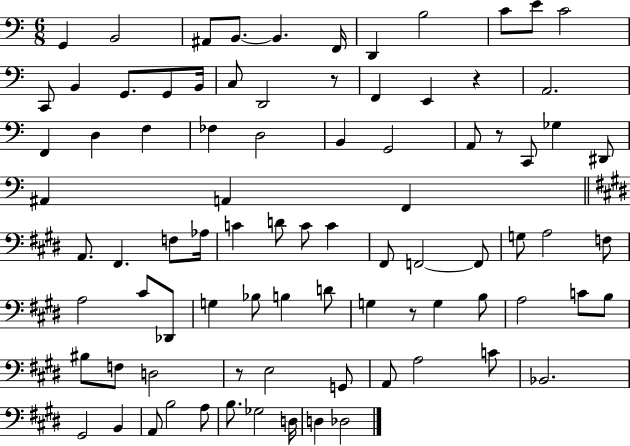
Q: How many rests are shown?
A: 5